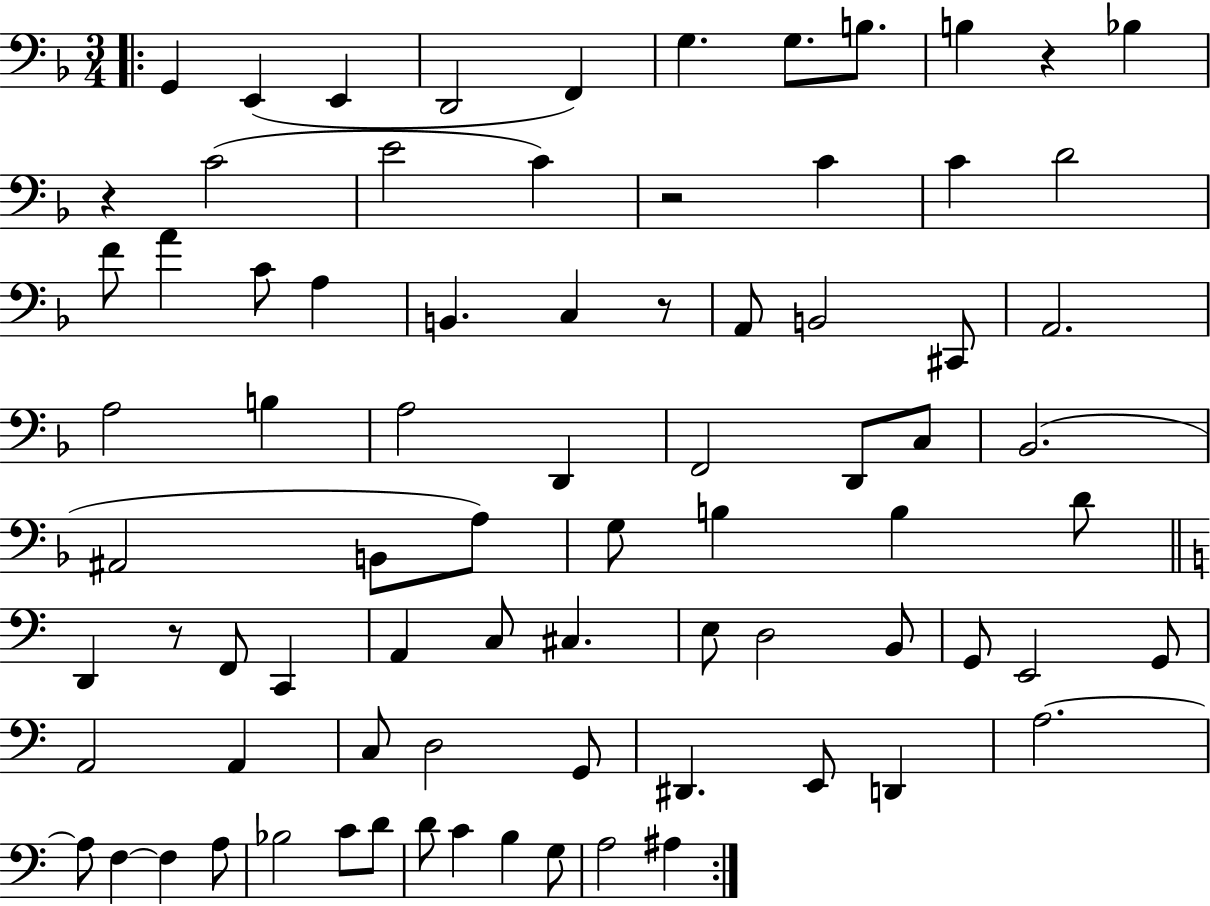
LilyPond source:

{
  \clef bass
  \numericTimeSignature
  \time 3/4
  \key f \major
  \repeat volta 2 { \bar ".|:" g,4 e,4( e,4 | d,2 f,4) | g4. g8. b8. | b4 r4 bes4 | \break r4 c'2( | e'2 c'4) | r2 c'4 | c'4 d'2 | \break f'8 a'4 c'8 a4 | b,4. c4 r8 | a,8 b,2 cis,8 | a,2. | \break a2 b4 | a2 d,4 | f,2 d,8 c8 | bes,2.( | \break ais,2 b,8 a8) | g8 b4 b4 d'8 | \bar "||" \break \key c \major d,4 r8 f,8 c,4 | a,4 c8 cis4. | e8 d2 b,8 | g,8 e,2 g,8 | \break a,2 a,4 | c8 d2 g,8 | dis,4. e,8 d,4 | a2.~ | \break a8 f4~ f4 a8 | bes2 c'8 d'8 | d'8 c'4 b4 g8 | a2 ais4 | \break }
}